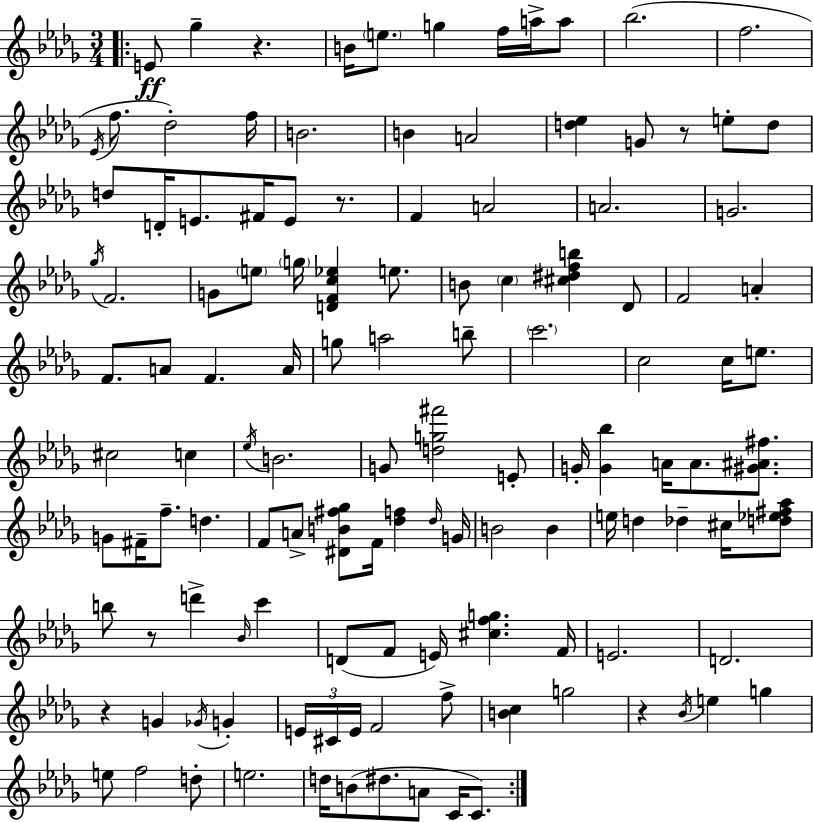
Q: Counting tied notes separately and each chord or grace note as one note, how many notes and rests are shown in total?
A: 124